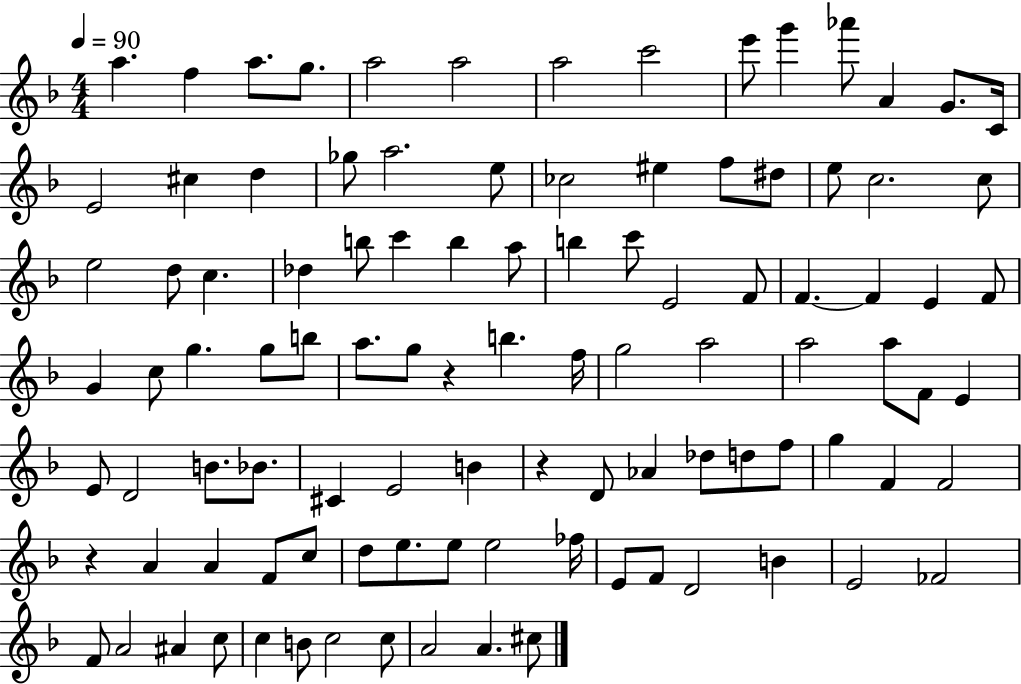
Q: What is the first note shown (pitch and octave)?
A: A5